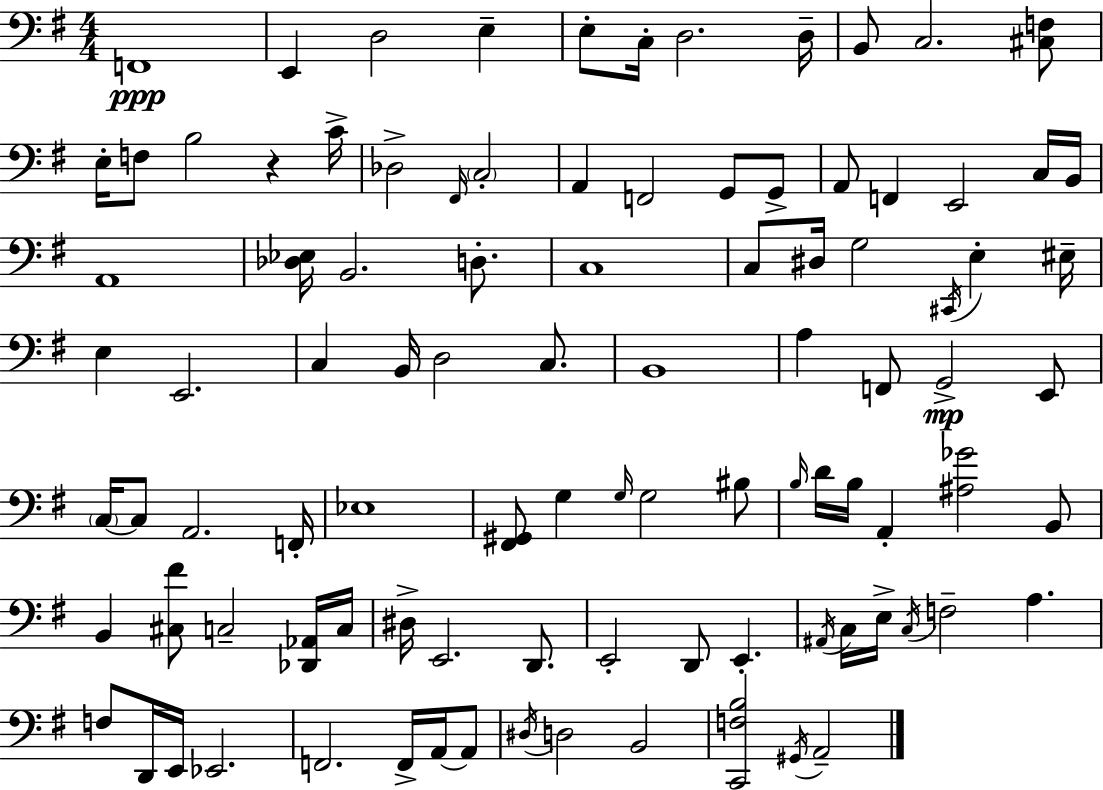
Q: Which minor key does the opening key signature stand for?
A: E minor